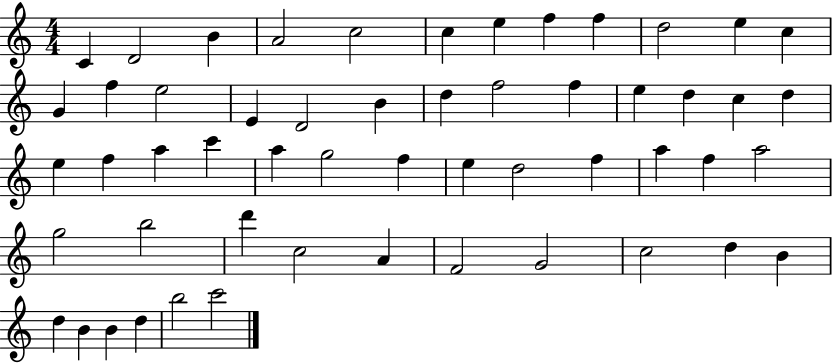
{
  \clef treble
  \numericTimeSignature
  \time 4/4
  \key c \major
  c'4 d'2 b'4 | a'2 c''2 | c''4 e''4 f''4 f''4 | d''2 e''4 c''4 | \break g'4 f''4 e''2 | e'4 d'2 b'4 | d''4 f''2 f''4 | e''4 d''4 c''4 d''4 | \break e''4 f''4 a''4 c'''4 | a''4 g''2 f''4 | e''4 d''2 f''4 | a''4 f''4 a''2 | \break g''2 b''2 | d'''4 c''2 a'4 | f'2 g'2 | c''2 d''4 b'4 | \break d''4 b'4 b'4 d''4 | b''2 c'''2 | \bar "|."
}